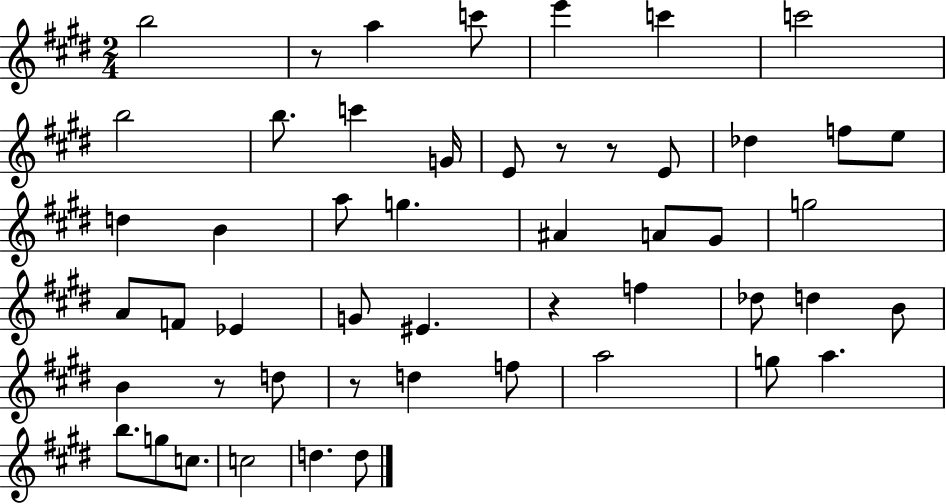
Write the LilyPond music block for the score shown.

{
  \clef treble
  \numericTimeSignature
  \time 2/4
  \key e \major
  b''2 | r8 a''4 c'''8 | e'''4 c'''4 | c'''2 | \break b''2 | b''8. c'''4 g'16 | e'8 r8 r8 e'8 | des''4 f''8 e''8 | \break d''4 b'4 | a''8 g''4. | ais'4 a'8 gis'8 | g''2 | \break a'8 f'8 ees'4 | g'8 eis'4. | r4 f''4 | des''8 d''4 b'8 | \break b'4 r8 d''8 | r8 d''4 f''8 | a''2 | g''8 a''4. | \break b''8. g''8 c''8. | c''2 | d''4. d''8 | \bar "|."
}